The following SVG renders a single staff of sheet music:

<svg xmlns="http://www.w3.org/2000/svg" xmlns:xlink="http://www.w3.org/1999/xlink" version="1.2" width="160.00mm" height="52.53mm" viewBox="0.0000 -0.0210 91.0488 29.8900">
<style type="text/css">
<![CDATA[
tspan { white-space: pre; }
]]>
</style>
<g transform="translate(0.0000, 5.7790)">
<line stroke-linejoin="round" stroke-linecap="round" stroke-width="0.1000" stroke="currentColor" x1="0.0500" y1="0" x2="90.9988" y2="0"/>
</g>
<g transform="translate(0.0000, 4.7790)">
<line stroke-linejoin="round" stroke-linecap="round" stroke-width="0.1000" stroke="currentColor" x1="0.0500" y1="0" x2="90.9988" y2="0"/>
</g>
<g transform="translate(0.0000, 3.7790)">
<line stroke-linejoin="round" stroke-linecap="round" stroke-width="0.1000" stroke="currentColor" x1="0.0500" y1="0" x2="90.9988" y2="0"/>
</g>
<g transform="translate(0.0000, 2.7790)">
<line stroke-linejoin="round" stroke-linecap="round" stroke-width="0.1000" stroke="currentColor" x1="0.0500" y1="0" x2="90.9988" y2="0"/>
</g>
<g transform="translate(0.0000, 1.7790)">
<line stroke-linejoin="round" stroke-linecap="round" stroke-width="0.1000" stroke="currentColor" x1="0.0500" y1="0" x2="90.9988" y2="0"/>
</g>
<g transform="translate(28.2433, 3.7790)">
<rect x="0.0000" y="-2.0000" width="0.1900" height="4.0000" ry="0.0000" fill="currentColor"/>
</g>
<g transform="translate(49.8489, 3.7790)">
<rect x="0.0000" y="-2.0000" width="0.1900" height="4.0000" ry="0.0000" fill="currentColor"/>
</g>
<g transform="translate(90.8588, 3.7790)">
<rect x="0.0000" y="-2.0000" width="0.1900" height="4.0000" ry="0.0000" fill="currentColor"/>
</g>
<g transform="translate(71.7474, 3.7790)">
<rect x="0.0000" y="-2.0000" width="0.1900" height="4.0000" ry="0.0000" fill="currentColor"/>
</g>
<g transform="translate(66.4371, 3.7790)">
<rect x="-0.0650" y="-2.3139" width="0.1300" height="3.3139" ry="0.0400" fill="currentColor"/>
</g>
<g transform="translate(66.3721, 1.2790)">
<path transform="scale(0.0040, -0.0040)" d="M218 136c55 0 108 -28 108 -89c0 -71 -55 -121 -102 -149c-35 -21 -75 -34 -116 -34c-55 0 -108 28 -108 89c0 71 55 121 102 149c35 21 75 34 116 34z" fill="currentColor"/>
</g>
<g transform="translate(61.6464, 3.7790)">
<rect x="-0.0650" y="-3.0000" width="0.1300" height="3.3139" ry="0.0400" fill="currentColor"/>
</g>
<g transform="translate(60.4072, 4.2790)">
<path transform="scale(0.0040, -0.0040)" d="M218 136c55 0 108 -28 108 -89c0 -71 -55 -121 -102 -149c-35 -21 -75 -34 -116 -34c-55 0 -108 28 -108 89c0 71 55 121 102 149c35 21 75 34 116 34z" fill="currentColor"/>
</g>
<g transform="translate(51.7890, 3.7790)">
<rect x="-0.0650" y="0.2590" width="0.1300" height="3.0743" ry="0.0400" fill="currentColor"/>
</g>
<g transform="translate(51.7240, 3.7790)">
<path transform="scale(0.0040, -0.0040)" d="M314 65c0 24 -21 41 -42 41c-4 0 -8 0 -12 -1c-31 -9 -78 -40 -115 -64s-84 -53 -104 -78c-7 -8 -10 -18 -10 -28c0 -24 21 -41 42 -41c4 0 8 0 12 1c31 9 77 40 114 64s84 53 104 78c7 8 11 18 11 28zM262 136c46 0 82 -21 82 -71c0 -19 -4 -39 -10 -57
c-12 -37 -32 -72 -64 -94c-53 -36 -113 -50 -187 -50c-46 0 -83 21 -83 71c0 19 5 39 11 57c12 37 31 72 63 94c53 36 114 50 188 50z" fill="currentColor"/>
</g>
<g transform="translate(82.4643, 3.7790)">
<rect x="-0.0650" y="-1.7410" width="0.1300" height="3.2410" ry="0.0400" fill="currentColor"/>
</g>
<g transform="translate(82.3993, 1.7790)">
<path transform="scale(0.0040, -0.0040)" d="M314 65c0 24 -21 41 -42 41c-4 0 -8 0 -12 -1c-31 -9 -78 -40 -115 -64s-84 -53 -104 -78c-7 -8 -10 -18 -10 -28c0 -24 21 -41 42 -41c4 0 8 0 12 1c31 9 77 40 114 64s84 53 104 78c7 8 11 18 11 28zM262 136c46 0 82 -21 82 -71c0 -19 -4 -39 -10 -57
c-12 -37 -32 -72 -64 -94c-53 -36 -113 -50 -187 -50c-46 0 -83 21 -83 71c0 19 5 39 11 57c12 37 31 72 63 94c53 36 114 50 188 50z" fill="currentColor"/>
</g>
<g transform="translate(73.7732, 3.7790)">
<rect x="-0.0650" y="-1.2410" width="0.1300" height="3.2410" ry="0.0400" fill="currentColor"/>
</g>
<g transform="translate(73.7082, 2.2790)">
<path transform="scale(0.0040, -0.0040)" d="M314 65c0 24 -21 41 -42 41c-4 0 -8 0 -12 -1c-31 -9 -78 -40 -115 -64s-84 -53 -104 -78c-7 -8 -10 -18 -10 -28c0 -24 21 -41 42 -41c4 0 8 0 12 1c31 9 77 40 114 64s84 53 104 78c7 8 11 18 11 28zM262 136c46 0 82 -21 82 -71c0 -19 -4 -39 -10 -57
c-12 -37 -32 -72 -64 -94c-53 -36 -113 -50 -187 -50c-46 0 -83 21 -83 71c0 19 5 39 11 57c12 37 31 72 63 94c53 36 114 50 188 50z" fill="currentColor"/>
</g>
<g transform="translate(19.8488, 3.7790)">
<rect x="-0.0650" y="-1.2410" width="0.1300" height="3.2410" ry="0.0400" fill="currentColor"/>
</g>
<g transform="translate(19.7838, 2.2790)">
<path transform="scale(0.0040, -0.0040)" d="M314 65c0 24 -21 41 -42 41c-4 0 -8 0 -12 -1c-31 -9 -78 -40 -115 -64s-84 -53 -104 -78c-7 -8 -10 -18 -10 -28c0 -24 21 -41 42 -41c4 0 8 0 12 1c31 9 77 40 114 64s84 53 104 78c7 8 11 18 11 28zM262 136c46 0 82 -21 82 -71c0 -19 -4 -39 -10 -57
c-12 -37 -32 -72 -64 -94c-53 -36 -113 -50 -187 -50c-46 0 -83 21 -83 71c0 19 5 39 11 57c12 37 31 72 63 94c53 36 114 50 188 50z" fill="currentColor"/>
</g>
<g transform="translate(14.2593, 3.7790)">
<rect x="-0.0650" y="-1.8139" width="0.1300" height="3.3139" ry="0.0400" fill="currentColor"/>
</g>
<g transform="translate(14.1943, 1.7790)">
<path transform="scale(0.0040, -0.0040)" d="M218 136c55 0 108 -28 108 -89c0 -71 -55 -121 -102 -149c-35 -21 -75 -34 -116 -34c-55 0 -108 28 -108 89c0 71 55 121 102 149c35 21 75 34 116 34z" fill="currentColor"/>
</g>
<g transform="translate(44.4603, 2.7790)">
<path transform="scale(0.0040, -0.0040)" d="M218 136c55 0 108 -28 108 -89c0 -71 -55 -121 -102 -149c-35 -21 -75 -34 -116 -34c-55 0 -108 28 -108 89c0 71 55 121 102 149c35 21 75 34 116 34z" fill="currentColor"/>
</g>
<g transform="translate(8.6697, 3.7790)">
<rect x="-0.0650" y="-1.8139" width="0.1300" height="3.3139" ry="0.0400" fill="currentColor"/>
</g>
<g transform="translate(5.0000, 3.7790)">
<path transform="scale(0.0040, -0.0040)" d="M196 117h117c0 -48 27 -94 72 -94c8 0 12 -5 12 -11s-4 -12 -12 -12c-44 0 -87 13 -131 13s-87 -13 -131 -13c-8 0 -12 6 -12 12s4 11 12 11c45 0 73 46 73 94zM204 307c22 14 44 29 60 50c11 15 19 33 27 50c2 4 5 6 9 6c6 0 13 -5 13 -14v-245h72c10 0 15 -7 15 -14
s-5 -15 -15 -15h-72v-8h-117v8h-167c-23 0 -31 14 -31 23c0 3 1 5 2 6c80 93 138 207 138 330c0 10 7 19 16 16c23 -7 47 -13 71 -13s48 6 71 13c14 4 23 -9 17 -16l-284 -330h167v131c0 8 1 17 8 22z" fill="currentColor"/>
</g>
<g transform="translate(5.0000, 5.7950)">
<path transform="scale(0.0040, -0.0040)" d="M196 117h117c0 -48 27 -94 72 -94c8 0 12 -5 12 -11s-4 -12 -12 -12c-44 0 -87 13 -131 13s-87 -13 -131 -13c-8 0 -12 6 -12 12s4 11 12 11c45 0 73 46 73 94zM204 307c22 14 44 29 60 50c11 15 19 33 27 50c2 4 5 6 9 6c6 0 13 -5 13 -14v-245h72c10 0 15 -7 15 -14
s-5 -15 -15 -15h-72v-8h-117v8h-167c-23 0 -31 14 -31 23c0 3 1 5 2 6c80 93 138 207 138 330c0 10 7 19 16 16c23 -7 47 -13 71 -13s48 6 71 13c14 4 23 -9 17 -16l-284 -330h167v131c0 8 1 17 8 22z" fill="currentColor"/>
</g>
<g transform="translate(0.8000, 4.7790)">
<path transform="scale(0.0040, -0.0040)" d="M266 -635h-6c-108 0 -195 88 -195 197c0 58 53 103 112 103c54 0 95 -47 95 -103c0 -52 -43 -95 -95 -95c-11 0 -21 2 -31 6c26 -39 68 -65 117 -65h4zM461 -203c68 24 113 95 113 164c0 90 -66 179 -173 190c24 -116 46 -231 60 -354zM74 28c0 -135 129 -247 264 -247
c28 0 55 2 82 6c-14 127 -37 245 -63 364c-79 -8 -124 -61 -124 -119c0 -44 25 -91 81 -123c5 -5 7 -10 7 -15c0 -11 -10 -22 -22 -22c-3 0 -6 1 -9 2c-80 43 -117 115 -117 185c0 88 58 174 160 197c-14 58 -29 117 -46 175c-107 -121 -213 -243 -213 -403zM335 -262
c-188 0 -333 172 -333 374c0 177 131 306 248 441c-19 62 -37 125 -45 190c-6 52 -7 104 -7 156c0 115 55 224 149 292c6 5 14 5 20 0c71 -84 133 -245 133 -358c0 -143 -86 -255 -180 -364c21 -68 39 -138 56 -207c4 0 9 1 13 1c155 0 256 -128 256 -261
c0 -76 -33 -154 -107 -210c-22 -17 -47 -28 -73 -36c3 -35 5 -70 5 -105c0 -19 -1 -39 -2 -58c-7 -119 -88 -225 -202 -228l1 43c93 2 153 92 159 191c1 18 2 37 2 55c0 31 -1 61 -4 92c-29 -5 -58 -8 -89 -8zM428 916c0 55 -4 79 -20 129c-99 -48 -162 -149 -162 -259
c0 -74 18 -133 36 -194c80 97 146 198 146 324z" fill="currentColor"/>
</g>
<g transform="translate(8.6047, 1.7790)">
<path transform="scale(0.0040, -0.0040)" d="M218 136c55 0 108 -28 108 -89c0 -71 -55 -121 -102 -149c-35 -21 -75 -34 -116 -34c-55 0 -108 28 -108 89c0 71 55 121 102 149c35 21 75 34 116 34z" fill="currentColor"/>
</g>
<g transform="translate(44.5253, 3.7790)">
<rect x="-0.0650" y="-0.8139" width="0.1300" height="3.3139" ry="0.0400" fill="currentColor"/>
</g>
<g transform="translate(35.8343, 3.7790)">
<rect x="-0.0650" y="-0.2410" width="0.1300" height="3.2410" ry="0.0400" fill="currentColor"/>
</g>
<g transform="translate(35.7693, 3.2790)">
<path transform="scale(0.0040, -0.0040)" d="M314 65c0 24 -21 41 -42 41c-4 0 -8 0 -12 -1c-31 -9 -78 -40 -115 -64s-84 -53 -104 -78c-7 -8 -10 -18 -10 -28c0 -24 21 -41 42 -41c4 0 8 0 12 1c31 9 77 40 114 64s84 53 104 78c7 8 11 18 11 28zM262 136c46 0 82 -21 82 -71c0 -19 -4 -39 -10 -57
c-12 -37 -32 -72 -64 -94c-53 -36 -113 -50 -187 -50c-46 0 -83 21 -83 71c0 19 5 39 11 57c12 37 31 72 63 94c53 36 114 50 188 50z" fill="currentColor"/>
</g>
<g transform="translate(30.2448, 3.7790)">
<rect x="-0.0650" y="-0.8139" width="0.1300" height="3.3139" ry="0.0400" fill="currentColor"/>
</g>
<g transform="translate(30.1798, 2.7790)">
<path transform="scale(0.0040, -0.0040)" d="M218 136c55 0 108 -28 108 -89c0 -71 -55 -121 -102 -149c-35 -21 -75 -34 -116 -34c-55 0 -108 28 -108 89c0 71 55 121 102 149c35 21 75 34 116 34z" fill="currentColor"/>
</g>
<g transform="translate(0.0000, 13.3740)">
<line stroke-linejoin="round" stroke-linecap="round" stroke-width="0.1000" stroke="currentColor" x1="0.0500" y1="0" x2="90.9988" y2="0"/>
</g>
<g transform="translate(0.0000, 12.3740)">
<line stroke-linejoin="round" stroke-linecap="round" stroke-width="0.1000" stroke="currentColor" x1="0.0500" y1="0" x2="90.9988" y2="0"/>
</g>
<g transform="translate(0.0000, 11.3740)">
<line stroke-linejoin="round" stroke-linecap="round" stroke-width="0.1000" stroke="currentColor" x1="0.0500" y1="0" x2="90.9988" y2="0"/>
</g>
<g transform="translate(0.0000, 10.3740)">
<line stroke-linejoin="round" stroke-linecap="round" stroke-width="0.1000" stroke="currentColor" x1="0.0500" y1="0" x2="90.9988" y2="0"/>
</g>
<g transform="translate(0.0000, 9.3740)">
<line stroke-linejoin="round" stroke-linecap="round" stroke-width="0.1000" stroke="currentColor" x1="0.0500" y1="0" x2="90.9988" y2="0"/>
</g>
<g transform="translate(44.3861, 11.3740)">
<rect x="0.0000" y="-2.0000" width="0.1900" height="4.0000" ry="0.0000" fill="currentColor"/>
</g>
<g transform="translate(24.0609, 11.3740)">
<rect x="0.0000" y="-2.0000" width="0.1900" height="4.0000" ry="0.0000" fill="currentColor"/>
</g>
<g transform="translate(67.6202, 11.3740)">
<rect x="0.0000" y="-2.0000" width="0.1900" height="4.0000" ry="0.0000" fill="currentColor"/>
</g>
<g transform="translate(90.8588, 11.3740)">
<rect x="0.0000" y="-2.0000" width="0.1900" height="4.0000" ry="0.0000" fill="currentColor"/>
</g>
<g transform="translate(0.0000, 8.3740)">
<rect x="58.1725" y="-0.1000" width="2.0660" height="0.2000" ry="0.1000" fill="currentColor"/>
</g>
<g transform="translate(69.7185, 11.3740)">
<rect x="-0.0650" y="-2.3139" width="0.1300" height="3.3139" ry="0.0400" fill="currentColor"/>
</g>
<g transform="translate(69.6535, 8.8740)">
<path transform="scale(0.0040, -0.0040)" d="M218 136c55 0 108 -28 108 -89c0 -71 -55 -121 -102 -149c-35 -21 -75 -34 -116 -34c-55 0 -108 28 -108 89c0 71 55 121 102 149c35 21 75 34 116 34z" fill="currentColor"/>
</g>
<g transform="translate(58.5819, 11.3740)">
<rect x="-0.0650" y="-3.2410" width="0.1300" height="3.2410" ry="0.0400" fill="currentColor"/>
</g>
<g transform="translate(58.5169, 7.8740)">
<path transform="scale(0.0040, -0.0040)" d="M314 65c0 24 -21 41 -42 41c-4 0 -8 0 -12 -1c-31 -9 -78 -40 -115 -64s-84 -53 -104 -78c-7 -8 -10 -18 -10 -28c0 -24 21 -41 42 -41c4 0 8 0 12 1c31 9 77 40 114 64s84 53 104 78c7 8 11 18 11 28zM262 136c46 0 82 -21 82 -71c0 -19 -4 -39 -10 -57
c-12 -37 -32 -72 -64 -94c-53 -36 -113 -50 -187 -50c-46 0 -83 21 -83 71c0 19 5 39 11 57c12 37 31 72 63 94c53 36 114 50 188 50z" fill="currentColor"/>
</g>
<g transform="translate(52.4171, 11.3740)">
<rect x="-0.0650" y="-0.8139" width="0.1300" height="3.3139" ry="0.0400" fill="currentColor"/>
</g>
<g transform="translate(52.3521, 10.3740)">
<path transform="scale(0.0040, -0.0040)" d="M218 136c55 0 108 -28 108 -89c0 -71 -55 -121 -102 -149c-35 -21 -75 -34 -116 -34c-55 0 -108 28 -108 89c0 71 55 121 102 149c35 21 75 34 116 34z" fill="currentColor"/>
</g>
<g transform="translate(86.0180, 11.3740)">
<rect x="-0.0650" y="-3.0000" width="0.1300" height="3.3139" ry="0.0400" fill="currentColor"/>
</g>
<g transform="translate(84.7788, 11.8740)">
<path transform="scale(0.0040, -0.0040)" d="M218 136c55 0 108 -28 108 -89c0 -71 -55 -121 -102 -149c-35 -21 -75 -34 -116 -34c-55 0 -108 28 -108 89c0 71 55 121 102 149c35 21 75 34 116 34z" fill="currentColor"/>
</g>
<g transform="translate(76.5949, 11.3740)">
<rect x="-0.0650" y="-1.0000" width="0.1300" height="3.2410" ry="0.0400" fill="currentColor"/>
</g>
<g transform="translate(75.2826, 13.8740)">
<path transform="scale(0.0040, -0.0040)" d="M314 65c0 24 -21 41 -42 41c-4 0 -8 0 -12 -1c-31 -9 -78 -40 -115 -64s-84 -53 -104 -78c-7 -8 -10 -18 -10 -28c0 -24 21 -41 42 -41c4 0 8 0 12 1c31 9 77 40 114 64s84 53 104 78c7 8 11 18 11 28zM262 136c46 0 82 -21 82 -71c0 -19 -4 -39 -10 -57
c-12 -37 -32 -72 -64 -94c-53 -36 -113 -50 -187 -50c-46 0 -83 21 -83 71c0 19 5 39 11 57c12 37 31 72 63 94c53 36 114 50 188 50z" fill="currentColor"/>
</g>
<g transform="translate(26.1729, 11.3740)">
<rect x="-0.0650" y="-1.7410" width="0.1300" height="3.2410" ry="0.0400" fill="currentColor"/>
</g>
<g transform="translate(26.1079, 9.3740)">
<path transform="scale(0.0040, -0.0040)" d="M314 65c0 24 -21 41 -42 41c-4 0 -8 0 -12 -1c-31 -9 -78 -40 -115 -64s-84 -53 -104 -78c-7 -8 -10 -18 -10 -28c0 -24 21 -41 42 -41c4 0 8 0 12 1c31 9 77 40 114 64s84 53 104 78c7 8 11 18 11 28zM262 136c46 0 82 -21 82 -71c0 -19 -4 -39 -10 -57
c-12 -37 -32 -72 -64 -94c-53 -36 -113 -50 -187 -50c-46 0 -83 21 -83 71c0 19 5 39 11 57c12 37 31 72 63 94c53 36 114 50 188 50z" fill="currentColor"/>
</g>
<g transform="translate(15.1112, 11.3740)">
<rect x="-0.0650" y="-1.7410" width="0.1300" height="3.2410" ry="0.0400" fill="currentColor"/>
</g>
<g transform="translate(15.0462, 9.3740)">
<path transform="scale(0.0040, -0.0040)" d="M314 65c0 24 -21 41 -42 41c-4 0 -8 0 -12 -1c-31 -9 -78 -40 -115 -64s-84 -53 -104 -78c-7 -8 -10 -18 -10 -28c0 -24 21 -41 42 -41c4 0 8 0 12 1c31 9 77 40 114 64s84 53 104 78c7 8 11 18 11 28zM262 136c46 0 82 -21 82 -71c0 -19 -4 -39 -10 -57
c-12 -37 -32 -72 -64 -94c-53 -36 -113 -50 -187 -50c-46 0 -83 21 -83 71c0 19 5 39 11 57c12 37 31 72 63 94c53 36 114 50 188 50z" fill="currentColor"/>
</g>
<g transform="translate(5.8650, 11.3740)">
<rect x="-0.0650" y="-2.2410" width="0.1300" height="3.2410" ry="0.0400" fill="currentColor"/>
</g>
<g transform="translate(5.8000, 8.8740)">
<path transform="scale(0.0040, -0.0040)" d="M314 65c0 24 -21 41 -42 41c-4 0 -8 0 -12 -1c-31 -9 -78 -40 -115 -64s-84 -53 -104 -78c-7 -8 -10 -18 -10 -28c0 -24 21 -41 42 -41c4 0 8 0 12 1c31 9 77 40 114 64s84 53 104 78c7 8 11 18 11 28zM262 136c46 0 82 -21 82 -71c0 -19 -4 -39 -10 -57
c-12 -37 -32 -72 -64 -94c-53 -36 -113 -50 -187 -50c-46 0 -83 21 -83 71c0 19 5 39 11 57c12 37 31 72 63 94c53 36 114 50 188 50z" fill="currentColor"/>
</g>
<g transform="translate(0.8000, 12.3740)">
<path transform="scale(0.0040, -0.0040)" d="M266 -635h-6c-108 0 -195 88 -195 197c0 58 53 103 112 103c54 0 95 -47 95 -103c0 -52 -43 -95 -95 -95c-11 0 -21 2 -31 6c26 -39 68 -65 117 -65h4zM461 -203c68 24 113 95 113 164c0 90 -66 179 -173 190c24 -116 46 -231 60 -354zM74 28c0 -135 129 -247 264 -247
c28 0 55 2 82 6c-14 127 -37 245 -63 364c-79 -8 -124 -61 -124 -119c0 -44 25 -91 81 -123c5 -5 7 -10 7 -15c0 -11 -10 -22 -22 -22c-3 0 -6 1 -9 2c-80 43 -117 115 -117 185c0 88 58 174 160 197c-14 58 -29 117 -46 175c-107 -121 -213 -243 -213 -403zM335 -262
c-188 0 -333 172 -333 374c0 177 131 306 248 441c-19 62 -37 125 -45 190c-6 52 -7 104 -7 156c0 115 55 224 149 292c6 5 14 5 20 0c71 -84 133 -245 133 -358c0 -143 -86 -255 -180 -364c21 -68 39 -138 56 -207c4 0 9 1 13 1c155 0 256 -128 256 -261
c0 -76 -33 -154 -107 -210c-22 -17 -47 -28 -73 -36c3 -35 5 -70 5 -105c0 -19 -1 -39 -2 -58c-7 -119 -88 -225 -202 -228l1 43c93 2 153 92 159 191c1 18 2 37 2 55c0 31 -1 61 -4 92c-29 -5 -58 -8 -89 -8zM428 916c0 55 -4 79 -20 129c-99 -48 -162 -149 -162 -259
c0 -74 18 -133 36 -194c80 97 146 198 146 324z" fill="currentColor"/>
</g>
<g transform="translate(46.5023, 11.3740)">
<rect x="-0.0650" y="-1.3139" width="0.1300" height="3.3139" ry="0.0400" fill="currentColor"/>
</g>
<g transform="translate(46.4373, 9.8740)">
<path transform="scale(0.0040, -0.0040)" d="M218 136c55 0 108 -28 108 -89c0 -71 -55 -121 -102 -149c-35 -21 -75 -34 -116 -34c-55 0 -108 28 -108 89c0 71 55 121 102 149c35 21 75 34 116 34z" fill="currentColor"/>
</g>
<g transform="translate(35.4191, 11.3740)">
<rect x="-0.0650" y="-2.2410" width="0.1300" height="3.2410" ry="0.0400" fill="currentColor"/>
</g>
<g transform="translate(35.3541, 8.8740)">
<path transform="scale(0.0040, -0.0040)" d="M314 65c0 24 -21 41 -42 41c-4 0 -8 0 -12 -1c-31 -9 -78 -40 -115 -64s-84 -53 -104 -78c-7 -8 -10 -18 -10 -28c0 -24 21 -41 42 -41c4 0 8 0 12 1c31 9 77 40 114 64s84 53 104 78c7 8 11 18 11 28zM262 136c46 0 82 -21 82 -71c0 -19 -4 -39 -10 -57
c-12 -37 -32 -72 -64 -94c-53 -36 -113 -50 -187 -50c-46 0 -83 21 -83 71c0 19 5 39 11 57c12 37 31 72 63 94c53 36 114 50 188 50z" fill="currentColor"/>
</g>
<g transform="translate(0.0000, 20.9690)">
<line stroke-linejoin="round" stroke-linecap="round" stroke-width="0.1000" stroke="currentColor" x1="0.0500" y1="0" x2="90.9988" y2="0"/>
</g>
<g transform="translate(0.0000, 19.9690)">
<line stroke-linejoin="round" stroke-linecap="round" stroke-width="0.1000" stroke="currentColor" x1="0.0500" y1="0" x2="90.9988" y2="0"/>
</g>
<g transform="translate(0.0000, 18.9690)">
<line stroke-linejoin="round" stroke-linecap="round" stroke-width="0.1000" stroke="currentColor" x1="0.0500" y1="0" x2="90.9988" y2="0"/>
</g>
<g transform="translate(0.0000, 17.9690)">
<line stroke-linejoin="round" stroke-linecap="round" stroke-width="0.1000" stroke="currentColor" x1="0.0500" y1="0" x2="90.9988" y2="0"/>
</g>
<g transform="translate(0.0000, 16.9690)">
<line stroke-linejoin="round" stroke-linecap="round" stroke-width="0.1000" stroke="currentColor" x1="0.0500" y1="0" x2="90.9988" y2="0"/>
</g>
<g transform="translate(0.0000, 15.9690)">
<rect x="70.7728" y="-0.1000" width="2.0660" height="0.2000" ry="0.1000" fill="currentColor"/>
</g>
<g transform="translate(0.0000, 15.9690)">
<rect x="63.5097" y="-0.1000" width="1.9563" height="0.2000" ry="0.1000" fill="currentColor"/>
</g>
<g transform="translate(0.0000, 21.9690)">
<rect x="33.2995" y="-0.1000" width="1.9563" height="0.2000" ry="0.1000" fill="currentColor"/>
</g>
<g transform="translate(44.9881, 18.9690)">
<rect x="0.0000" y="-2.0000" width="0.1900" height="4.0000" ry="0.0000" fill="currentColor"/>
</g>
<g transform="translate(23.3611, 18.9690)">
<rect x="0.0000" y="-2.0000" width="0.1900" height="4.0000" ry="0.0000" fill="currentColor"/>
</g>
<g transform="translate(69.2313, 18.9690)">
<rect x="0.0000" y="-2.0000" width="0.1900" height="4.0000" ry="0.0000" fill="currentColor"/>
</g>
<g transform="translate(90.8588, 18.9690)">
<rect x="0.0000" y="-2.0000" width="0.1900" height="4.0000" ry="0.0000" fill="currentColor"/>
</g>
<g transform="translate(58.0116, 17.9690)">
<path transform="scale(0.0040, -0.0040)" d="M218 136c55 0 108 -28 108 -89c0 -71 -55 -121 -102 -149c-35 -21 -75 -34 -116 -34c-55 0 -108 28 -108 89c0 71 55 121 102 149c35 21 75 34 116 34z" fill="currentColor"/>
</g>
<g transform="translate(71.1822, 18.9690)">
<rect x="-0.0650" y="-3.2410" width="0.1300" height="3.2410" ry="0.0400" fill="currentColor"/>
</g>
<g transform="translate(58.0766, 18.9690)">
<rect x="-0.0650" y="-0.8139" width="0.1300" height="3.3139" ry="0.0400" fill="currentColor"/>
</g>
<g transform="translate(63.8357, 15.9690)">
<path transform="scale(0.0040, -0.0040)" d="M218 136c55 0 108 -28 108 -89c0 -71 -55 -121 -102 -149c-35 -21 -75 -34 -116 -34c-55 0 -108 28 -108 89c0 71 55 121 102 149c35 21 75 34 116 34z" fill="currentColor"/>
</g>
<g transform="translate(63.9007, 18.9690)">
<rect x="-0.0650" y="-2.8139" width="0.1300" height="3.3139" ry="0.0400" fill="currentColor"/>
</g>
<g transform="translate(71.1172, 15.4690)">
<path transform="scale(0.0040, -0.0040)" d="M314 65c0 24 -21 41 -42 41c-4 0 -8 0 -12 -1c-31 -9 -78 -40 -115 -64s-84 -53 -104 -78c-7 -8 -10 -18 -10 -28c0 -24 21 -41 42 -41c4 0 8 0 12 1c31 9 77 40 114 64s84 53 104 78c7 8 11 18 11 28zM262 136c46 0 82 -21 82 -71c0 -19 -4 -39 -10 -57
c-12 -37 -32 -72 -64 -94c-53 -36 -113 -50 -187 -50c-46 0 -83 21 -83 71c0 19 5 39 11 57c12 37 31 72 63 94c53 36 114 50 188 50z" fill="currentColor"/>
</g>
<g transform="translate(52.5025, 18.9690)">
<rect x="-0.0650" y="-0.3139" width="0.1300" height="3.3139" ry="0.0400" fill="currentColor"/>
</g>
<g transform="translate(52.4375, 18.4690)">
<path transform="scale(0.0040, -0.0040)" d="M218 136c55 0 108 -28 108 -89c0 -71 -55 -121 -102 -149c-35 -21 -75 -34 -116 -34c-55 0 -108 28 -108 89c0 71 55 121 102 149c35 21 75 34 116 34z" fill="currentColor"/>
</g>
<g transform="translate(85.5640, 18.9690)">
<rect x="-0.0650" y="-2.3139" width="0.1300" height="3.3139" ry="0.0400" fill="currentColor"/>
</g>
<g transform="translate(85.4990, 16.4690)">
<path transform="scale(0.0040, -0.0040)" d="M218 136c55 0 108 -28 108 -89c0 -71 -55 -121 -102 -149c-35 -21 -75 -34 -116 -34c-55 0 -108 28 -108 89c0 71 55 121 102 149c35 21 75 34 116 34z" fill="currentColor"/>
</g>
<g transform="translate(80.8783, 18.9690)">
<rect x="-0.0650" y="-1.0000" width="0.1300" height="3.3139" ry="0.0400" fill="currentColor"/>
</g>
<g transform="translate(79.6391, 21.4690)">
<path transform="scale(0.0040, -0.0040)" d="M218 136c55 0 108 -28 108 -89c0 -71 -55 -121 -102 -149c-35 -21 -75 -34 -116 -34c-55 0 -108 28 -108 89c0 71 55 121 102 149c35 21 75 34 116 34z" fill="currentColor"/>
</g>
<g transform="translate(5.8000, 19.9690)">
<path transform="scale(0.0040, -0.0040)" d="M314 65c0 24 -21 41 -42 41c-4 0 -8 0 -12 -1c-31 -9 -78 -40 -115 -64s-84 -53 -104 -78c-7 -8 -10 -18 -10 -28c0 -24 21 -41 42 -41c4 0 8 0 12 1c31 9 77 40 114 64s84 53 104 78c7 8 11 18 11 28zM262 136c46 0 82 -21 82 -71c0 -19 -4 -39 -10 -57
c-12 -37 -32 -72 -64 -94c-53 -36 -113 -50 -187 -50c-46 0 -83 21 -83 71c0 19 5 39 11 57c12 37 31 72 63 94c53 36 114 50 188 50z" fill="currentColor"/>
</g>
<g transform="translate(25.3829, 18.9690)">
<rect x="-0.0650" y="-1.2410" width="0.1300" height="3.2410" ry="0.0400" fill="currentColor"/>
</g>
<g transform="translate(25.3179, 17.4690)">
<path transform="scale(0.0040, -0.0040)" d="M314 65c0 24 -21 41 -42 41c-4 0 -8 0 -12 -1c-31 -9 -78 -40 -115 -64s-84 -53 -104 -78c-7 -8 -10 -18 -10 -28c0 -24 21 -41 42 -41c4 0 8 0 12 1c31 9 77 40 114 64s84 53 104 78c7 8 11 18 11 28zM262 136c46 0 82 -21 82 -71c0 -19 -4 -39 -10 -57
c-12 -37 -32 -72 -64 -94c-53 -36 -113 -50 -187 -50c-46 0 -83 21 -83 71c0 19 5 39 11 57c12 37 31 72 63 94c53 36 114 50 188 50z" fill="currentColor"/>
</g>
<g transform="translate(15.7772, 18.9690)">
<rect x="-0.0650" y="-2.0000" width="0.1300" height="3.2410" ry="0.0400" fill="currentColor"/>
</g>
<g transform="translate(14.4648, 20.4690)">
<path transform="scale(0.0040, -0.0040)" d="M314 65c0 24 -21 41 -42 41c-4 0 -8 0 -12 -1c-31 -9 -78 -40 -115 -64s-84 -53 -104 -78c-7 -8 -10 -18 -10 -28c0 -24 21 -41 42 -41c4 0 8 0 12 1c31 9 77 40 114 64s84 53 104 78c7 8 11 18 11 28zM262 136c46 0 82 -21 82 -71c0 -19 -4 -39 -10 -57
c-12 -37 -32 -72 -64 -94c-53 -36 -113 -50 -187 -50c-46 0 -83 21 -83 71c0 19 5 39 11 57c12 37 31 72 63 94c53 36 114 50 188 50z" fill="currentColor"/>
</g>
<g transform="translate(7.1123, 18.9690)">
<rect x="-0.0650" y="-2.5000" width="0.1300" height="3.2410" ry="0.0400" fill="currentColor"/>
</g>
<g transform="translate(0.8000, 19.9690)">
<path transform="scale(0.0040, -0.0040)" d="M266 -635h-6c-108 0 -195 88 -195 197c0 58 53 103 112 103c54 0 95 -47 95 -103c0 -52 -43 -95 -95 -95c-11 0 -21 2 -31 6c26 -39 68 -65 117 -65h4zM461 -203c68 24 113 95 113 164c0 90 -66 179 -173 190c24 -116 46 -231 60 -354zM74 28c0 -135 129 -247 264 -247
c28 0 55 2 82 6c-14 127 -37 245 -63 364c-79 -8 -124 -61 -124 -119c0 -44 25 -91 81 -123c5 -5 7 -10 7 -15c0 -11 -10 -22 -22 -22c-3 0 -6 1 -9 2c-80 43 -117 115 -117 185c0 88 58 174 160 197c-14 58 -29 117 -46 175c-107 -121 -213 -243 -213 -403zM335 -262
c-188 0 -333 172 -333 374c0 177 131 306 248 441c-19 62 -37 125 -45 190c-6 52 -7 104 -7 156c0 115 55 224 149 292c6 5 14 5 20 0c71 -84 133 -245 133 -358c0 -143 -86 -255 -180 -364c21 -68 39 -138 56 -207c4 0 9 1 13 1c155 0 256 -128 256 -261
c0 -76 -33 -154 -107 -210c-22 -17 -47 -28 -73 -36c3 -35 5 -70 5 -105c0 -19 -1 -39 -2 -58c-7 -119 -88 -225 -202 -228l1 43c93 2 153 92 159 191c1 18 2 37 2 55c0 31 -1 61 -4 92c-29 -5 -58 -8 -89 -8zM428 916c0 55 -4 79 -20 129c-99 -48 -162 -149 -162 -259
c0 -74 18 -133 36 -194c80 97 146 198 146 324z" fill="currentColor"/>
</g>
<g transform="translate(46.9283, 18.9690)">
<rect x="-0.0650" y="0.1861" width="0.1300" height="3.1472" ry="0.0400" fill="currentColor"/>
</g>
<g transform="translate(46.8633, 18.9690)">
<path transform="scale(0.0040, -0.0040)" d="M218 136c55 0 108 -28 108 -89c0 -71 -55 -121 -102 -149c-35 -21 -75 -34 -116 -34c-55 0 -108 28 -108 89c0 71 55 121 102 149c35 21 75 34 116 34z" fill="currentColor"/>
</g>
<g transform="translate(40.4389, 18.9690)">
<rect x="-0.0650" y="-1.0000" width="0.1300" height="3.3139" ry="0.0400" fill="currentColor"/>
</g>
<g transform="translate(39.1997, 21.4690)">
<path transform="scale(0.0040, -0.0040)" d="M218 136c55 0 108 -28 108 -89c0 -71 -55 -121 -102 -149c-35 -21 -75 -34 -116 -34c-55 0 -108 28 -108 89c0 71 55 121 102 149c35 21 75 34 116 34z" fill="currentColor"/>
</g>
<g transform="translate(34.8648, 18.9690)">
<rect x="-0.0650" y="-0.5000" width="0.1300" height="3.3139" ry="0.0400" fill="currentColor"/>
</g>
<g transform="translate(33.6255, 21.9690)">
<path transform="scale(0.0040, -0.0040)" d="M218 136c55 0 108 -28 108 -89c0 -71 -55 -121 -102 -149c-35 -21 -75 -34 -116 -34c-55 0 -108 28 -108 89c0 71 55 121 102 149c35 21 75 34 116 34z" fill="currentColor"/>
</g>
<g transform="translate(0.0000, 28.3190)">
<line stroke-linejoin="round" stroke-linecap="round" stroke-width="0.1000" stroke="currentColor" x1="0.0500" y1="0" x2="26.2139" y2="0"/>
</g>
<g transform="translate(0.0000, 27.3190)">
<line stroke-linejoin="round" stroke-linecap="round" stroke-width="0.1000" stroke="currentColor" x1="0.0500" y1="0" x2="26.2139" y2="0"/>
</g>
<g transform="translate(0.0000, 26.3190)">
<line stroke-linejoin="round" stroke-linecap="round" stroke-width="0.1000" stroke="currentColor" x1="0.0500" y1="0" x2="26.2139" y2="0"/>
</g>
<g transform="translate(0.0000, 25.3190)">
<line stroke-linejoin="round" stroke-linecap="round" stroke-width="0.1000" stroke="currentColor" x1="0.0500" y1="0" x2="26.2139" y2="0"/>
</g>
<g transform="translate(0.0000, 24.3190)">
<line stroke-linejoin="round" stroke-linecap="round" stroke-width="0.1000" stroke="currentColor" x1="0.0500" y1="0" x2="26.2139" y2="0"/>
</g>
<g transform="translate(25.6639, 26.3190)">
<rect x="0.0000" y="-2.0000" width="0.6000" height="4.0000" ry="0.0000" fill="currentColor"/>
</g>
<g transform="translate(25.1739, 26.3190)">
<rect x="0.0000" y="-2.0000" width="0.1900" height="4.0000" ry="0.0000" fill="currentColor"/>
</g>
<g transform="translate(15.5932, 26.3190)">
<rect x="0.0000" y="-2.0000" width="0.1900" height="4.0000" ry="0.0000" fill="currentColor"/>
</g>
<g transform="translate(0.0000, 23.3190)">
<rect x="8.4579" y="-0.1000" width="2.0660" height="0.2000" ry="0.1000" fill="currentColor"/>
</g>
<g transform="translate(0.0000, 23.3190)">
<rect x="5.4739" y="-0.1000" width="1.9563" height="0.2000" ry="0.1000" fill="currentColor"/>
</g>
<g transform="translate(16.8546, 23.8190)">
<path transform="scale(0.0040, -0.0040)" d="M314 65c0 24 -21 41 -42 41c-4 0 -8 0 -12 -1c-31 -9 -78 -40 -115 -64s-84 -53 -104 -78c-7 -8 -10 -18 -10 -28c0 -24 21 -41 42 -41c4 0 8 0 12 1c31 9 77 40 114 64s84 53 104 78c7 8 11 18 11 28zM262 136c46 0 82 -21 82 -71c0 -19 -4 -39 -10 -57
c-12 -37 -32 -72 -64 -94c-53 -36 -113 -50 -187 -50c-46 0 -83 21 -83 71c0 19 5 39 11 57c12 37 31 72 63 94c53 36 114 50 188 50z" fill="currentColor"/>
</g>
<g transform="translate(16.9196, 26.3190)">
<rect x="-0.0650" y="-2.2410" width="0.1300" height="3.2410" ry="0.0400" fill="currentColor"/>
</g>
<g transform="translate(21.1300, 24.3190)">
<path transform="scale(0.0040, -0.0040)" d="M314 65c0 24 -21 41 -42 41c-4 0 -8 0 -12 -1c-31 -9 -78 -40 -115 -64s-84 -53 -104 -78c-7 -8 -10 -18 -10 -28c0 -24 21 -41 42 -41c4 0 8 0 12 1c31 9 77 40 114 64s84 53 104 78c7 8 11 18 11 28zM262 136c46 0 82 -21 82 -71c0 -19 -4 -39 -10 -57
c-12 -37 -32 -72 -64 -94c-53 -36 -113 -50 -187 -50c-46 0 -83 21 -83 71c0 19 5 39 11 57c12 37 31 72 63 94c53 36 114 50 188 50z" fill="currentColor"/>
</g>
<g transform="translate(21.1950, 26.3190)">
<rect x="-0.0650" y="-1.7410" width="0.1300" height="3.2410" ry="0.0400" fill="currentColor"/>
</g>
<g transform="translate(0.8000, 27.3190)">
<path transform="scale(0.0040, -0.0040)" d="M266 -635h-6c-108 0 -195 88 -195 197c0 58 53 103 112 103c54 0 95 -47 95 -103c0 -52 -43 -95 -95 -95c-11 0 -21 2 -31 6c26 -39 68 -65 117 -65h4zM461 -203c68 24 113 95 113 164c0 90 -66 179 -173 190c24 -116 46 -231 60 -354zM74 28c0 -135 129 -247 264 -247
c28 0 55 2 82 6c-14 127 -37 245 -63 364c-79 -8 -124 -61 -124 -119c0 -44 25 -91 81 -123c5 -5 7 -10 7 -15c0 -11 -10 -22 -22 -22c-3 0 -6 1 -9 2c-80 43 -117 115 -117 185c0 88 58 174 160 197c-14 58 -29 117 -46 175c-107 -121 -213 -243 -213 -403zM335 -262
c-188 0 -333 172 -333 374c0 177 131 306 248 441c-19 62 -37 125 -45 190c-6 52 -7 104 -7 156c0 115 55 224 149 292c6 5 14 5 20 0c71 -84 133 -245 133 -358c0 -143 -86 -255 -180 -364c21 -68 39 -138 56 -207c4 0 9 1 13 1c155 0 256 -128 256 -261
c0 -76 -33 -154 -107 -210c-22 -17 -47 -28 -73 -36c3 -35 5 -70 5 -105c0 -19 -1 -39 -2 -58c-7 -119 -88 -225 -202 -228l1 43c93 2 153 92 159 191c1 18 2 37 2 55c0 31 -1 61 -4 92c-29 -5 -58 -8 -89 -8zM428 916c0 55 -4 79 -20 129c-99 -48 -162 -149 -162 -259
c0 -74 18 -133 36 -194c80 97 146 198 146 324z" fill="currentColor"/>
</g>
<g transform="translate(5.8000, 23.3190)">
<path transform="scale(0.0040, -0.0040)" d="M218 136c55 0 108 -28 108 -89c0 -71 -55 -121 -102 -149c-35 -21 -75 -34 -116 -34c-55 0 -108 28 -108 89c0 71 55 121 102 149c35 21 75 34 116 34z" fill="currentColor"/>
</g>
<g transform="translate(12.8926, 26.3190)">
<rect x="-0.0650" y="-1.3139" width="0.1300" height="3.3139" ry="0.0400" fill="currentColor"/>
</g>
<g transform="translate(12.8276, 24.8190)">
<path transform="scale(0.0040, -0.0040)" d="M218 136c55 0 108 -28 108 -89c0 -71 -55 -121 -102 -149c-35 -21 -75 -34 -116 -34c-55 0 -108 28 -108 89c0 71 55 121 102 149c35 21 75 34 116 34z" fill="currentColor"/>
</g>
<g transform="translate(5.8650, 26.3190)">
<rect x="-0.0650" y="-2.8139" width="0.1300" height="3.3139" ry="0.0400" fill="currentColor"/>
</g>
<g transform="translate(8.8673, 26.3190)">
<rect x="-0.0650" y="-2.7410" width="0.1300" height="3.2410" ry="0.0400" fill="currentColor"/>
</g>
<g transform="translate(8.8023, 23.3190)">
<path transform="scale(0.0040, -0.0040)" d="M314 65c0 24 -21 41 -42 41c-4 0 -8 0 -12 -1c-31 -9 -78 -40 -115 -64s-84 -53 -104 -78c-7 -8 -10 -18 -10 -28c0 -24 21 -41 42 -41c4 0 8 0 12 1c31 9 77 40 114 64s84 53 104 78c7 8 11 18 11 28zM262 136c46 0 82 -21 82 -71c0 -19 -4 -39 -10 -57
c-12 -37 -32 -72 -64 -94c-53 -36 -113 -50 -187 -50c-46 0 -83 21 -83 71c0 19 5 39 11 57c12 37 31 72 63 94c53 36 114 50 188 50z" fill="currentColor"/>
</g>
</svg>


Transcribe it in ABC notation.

X:1
T:
M:4/4
L:1/8
K:C
f2 f2 e4 | d2 c4 d2 | B4 A2 g2 | e4 f4 |
g4 f4 | f4 g4 | e2 d2 b4 | g2 D4 A2 |
G4 F4 | e4 C2 D2 | B2 c2 d2 a2 | b4 D2 g2 |
a2 a4 e2 | g4 f4 |]